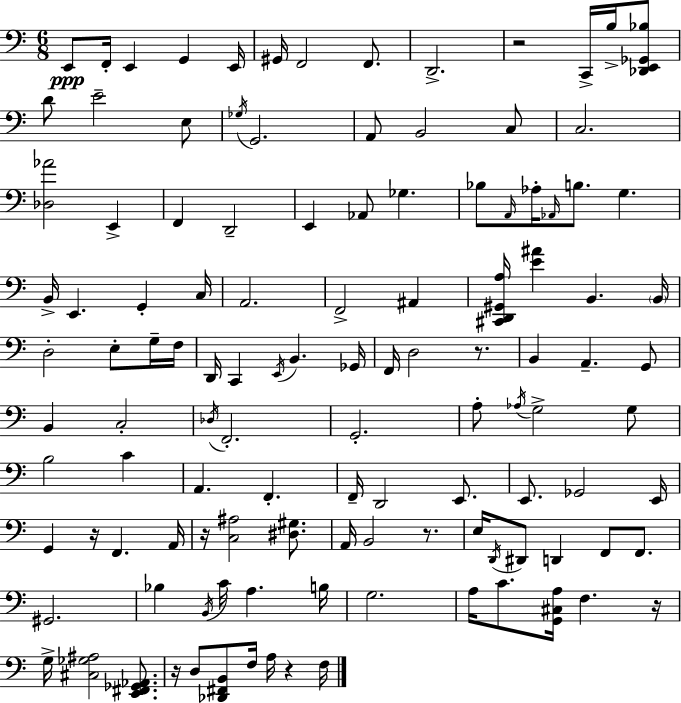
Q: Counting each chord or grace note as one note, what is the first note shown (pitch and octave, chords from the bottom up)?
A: E2